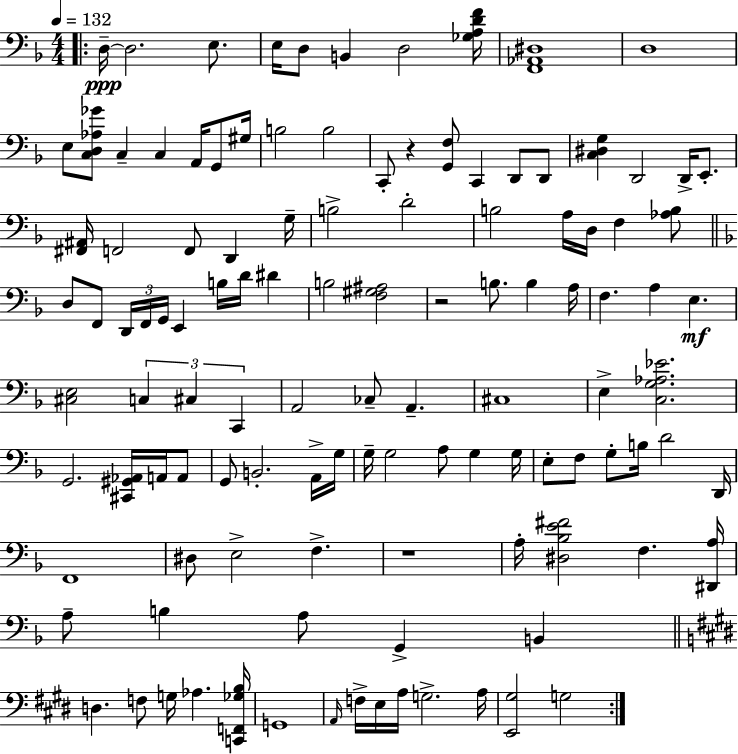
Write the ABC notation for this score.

X:1
T:
M:4/4
L:1/8
Q:1/4=132
K:Dm clef=bass
|: !ppp!!tenuto!D,/2- D,6 E,3/2 | E,/2 D, =B,,2 D,4 [_G,A,DF]/2 | [F,,_A,,^D,]8 | D,8 |
E, [C,D,_A,_G] !tenuto!C,2 C,2 =A,,/2 =G,, ^G,/2 | =B,4 =B,4 | .C,, z2 [G,,F,] C,,2 D,, D,, | [C,^D,G,]2 =D,,4 !accent!=D,,/2 .E,,3/2 |
[^F,,^A,,]/2 =F,,4 =F,, D,,2 !tenuto!G,/2 | !accent!=B,4 .D4 | =B,4 A,/2 D,/2 F,2 [_A,=B,] ||
K:Dm clef=bass
D, F,, (3D,,/2 F,,/2 G,,/2 E,,2 =B,/2 D/2 ^D2 | =B,4 [F,^G,^A,]4 | z4 =B,3/2 =B,2 A,/2 | F,3 A,2 !mf!E,3 |
[^C,E,]4 (3=C,2 ^C,2 =C,,2 | A,,4 !tenuto!_C, !tenuto!A,,3 | ^C,8 | !accent!E,2 [C,G,_A,_E]6 |
G,,6 [^C,,^G,,_A,,]/2 =A,,/2 =A,, | G,, .=B,,6 !accent!A,,/2 G,/2 | !tenuto!G,/2 G,4 A, G,2 G,/2 | .E, F, .G, =B,/2 D4 D,,/2 |
F,,8 | ^D, !accent!E,4 !accent!F,3 | z8 | .A,/2 [^D,B,E^F]4 =F,3 [^D,,A,]/2 |
!tenuto!A, =B,2 A, !accent!G,,2 =B,,2 ||
K:E clef=bass
=D,3 =F, =G,/2 _A,3 [=C,,=F,,_G,B,]/2 | =G,,8 | {A,,/2} !accent!=F,/2 E,/2 A,/2 !accent!=G,6 A,/2 | [E,,G,]4 =G,4 :|